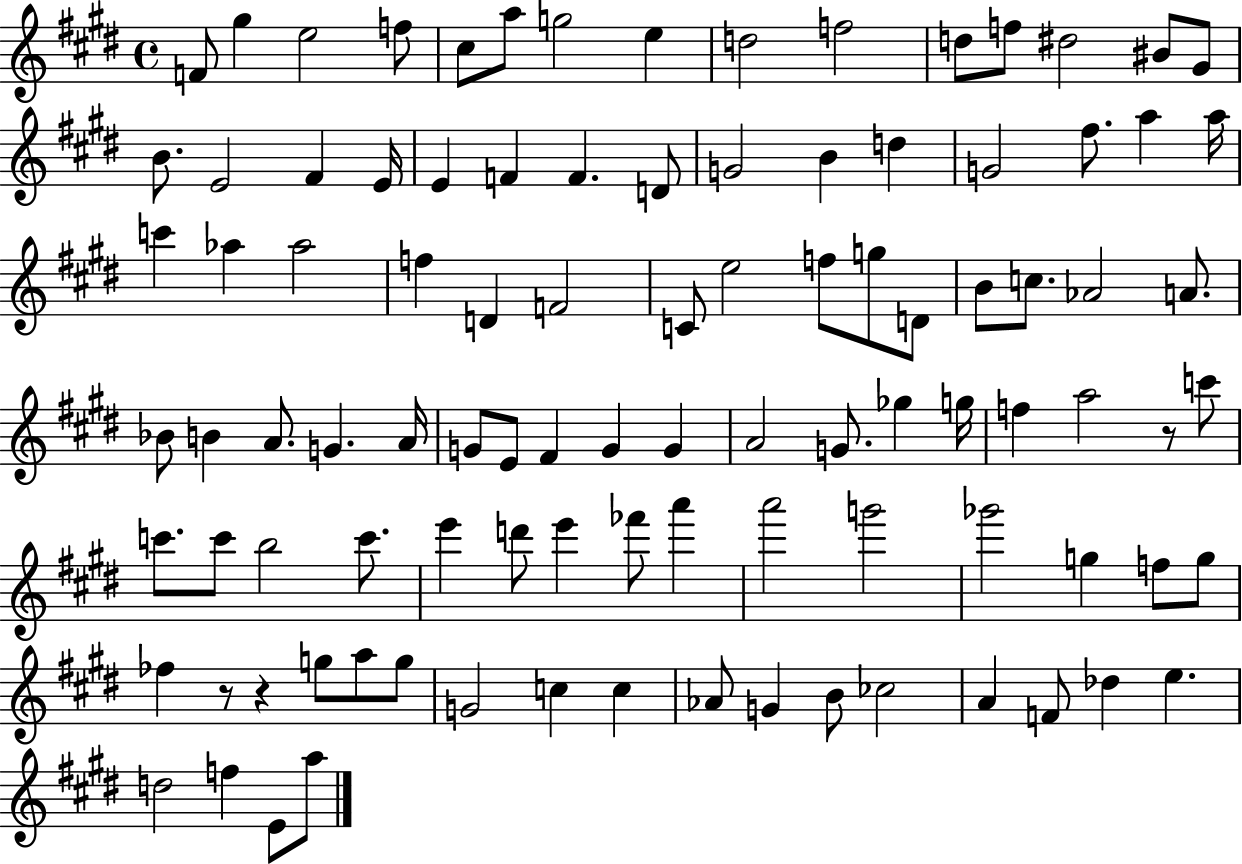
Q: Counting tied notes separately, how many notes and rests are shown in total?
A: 99